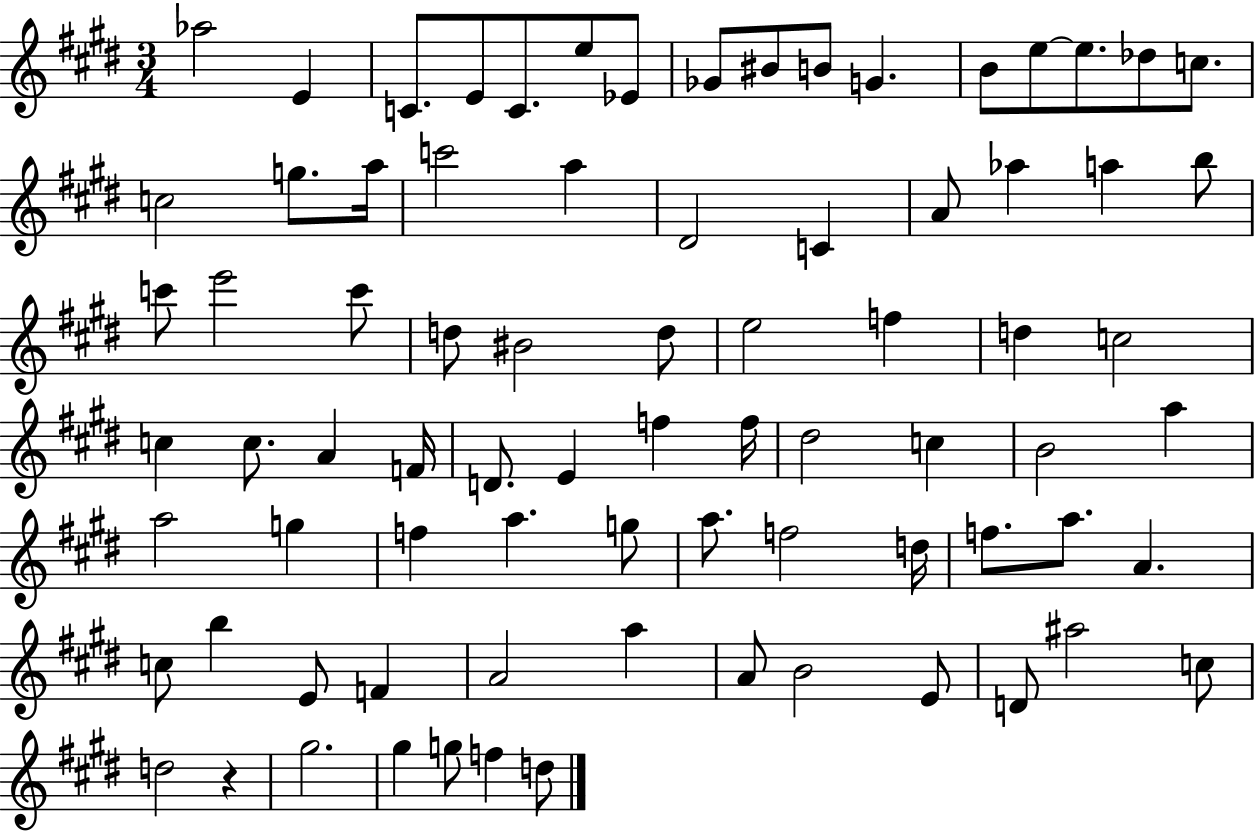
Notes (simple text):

Ab5/h E4/q C4/e. E4/e C4/e. E5/e Eb4/e Gb4/e B#4/e B4/e G4/q. B4/e E5/e E5/e. Db5/e C5/e. C5/h G5/e. A5/s C6/h A5/q D#4/h C4/q A4/e Ab5/q A5/q B5/e C6/e E6/h C6/e D5/e B#4/h D5/e E5/h F5/q D5/q C5/h C5/q C5/e. A4/q F4/s D4/e. E4/q F5/q F5/s D#5/h C5/q B4/h A5/q A5/h G5/q F5/q A5/q. G5/e A5/e. F5/h D5/s F5/e. A5/e. A4/q. C5/e B5/q E4/e F4/q A4/h A5/q A4/e B4/h E4/e D4/e A#5/h C5/e D5/h R/q G#5/h. G#5/q G5/e F5/q D5/e